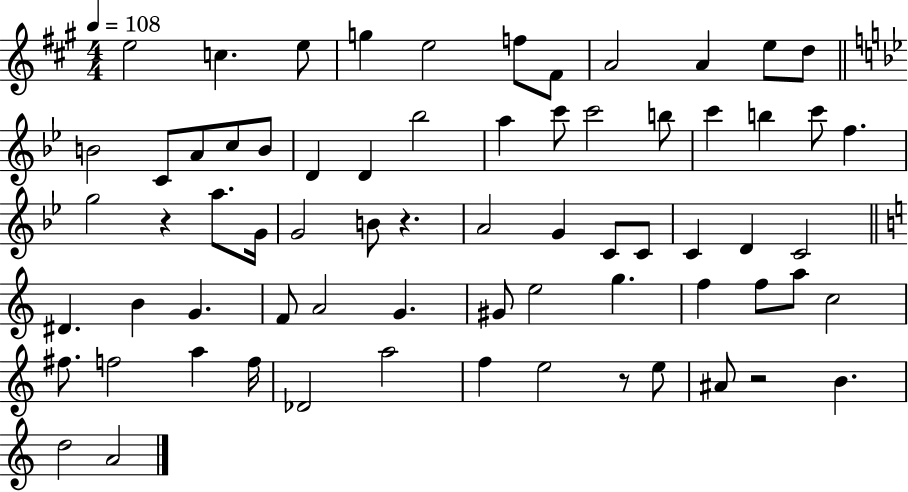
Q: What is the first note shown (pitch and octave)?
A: E5